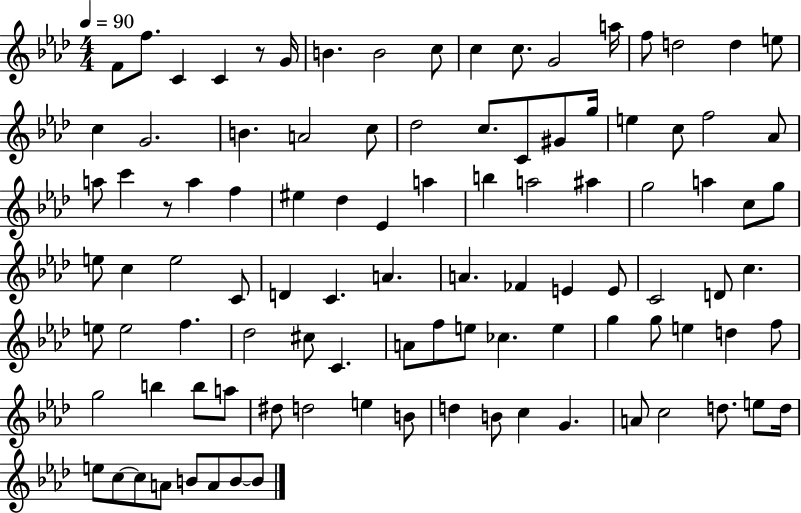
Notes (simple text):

F4/e F5/e. C4/q C4/q R/e G4/s B4/q. B4/h C5/e C5/q C5/e. G4/h A5/s F5/e D5/h D5/q E5/e C5/q G4/h. B4/q. A4/h C5/e Db5/h C5/e. C4/e G#4/e G5/s E5/q C5/e F5/h Ab4/e A5/e C6/q R/e A5/q F5/q E#5/q Db5/q Eb4/q A5/q B5/q A5/h A#5/q G5/h A5/q C5/e G5/e E5/e C5/q E5/h C4/e D4/q C4/q. A4/q. A4/q. Fb4/q E4/q E4/e C4/h D4/e C5/q. E5/e E5/h F5/q. Db5/h C#5/e C4/q. A4/e F5/e E5/e Cb5/q. E5/q G5/q G5/e E5/q D5/q F5/e G5/h B5/q B5/e A5/e D#5/e D5/h E5/q B4/e D5/q B4/e C5/q G4/q. A4/e C5/h D5/e. E5/e D5/s E5/e C5/e C5/e A4/e B4/e A4/e B4/e B4/e